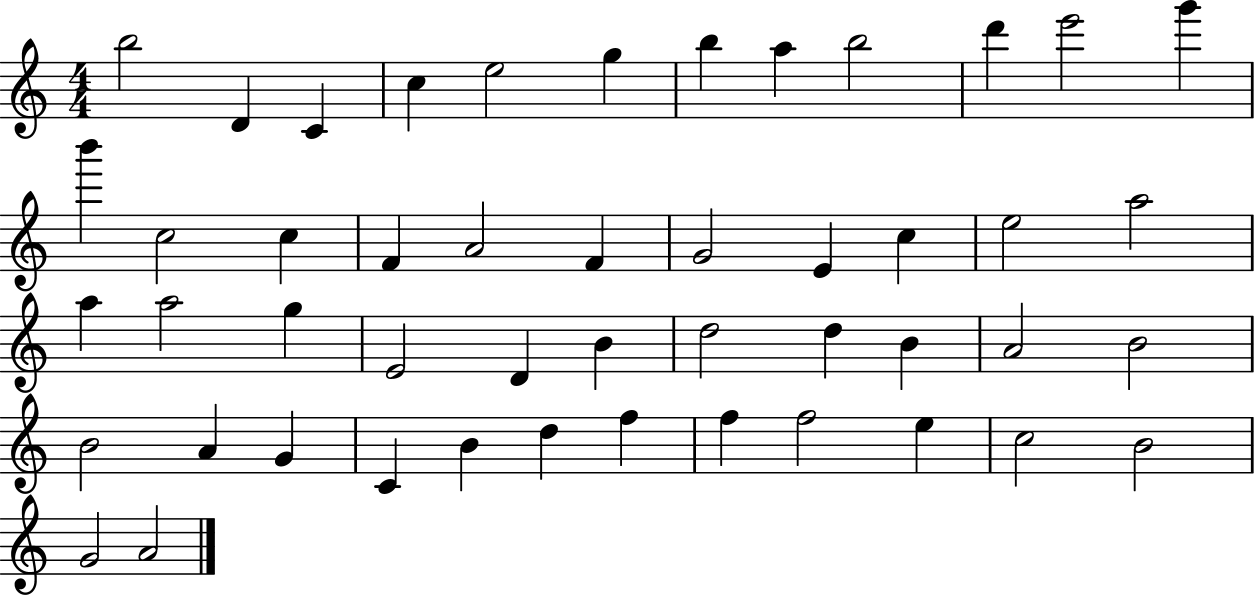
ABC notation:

X:1
T:
M:4/4
L:1/8
K:C
b4 D2 C2 | c2 e4 g2 | b2 a2 b4 | d'2 e'4 g'2 |
b'2 c4 c2 | F2 A4 F2 | G4 E2 c2 | e4 a4 |
a2 a4 g2 | E4 D2 B2 | d4 d2 B2 | A4 B4 |
B4 A2 G2 | C2 B2 d2 f2 | f2 f4 e2 | c4 B4 |
G4 A4 |]